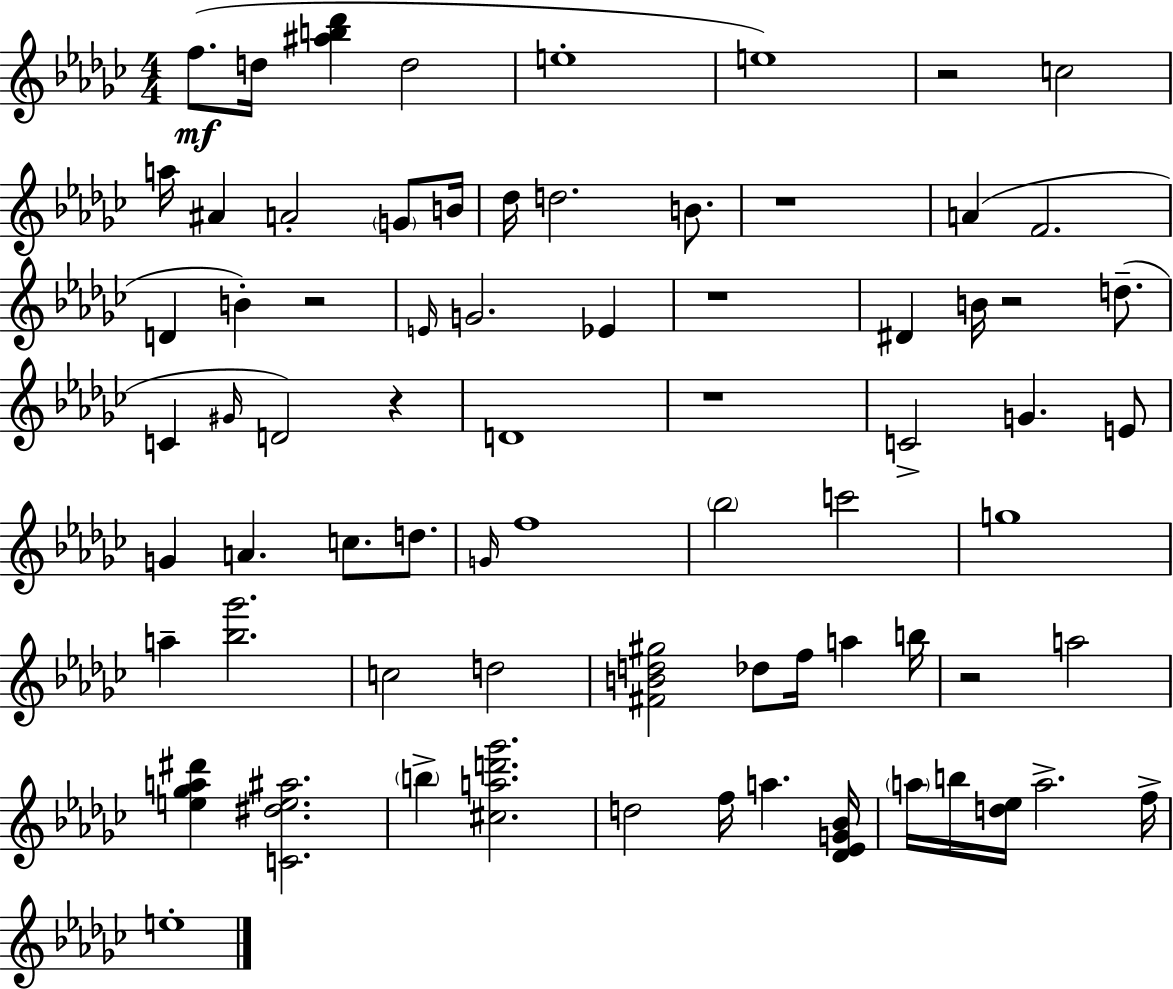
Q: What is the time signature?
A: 4/4